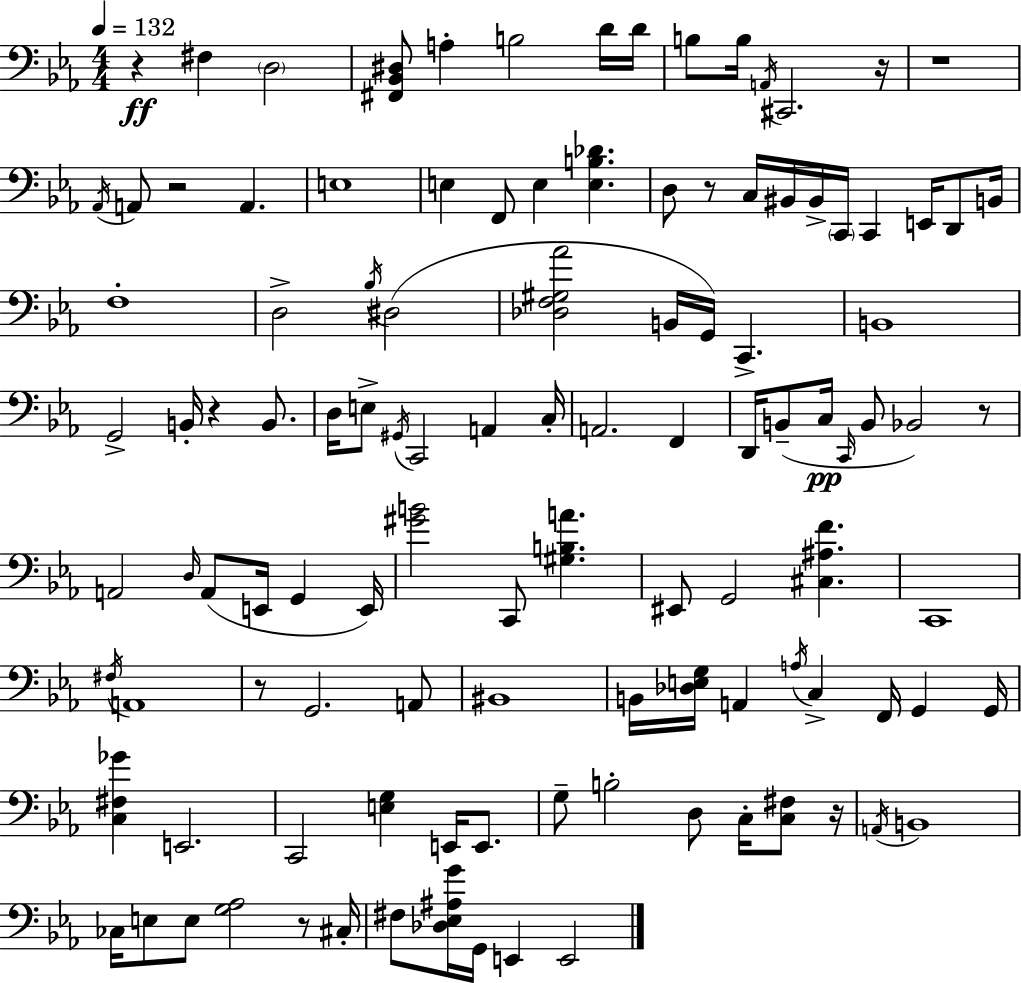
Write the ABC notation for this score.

X:1
T:
M:4/4
L:1/8
Q:1/4=132
K:Cm clef=bass
!ff!z2 ^F,2 D,4 | [^F,,B,,^D,] .=A,2 =B,4 =D/2 =D/2 | =B, =B,/2 {/=A,,/2} ^C,,6 z/2 | z8 |
{/A,,/2} =A,, z4 =A,,3 | =E,8 | =E,2 F,, =E,2 [=E,=B,_D]3 | D, z C,/2 ^B,,/2 !accent!^B,,/2 C,,/2 C,,2 =E,,/2 D,, =B,,/2 |
.F,8 | !accent!D,4 {/B,/2} (^D,4 | [_D,F,^G,A]4 =B,,/2 =G,,/2) !accent!C,,3 | =B,,8 |
!accent!G,,4 .=B,,/2 z2 =B,,3/2 | D,/2 !accent!=E, {/^G,,/2} C,,4 =A,,2 .C,/2 | =A,,6 F,,2 | D,,/2 (!tenuto!=B,, !pp!C,/2 {C,,/2} =B,, _B,,4) z |
=A,,4 {D,/2} (=A,, =E,,/2 G,,2 =E,,/2) | [^G=B]4 C,, [^G,=B,=A]3 | ^E,, G,,4 [^C,^A,F]3 | C,,8 |
{/^F,/2} =A,,8 | z G,,6 =A,, | ^B,,8 | =B,,/2 [_D,=E,G,]/2 =A,,2 {/=A,/2} !accent!C,2 F,,/2 G,,2 G,,/2 |
[C,^F,_G]2 =E,,6 | C,,4 [=E,G,]2 =E,,/2 =E,,3/2 | !tenuto!G, .=B,4 D, .C,/2 [C,^F,] z/2 | {/=A,,/2} =B,,8 |
_C,/2 =E, =E, [G,A,]4 z .^C,/2 | ^F, [_D,E,^A,G]/2 G,,/2 =E,,2 =E,,4 |]